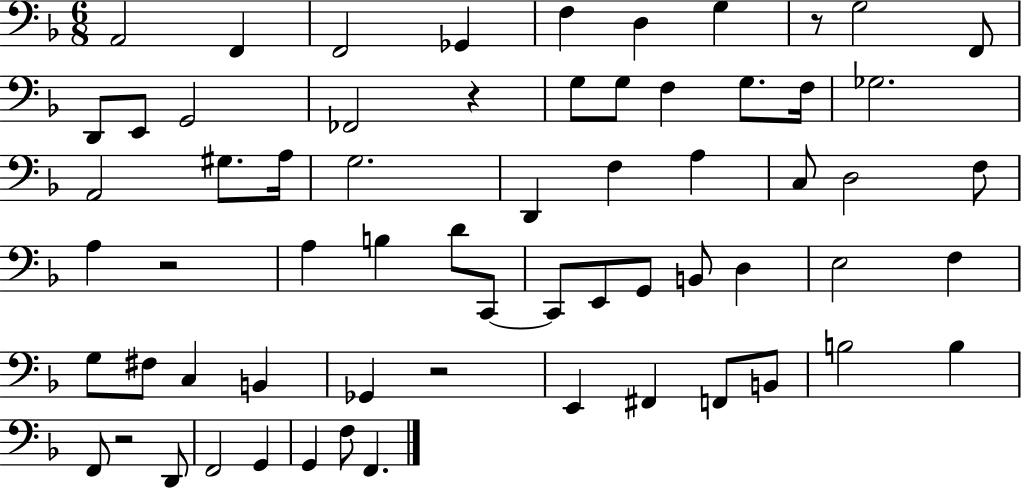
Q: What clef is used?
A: bass